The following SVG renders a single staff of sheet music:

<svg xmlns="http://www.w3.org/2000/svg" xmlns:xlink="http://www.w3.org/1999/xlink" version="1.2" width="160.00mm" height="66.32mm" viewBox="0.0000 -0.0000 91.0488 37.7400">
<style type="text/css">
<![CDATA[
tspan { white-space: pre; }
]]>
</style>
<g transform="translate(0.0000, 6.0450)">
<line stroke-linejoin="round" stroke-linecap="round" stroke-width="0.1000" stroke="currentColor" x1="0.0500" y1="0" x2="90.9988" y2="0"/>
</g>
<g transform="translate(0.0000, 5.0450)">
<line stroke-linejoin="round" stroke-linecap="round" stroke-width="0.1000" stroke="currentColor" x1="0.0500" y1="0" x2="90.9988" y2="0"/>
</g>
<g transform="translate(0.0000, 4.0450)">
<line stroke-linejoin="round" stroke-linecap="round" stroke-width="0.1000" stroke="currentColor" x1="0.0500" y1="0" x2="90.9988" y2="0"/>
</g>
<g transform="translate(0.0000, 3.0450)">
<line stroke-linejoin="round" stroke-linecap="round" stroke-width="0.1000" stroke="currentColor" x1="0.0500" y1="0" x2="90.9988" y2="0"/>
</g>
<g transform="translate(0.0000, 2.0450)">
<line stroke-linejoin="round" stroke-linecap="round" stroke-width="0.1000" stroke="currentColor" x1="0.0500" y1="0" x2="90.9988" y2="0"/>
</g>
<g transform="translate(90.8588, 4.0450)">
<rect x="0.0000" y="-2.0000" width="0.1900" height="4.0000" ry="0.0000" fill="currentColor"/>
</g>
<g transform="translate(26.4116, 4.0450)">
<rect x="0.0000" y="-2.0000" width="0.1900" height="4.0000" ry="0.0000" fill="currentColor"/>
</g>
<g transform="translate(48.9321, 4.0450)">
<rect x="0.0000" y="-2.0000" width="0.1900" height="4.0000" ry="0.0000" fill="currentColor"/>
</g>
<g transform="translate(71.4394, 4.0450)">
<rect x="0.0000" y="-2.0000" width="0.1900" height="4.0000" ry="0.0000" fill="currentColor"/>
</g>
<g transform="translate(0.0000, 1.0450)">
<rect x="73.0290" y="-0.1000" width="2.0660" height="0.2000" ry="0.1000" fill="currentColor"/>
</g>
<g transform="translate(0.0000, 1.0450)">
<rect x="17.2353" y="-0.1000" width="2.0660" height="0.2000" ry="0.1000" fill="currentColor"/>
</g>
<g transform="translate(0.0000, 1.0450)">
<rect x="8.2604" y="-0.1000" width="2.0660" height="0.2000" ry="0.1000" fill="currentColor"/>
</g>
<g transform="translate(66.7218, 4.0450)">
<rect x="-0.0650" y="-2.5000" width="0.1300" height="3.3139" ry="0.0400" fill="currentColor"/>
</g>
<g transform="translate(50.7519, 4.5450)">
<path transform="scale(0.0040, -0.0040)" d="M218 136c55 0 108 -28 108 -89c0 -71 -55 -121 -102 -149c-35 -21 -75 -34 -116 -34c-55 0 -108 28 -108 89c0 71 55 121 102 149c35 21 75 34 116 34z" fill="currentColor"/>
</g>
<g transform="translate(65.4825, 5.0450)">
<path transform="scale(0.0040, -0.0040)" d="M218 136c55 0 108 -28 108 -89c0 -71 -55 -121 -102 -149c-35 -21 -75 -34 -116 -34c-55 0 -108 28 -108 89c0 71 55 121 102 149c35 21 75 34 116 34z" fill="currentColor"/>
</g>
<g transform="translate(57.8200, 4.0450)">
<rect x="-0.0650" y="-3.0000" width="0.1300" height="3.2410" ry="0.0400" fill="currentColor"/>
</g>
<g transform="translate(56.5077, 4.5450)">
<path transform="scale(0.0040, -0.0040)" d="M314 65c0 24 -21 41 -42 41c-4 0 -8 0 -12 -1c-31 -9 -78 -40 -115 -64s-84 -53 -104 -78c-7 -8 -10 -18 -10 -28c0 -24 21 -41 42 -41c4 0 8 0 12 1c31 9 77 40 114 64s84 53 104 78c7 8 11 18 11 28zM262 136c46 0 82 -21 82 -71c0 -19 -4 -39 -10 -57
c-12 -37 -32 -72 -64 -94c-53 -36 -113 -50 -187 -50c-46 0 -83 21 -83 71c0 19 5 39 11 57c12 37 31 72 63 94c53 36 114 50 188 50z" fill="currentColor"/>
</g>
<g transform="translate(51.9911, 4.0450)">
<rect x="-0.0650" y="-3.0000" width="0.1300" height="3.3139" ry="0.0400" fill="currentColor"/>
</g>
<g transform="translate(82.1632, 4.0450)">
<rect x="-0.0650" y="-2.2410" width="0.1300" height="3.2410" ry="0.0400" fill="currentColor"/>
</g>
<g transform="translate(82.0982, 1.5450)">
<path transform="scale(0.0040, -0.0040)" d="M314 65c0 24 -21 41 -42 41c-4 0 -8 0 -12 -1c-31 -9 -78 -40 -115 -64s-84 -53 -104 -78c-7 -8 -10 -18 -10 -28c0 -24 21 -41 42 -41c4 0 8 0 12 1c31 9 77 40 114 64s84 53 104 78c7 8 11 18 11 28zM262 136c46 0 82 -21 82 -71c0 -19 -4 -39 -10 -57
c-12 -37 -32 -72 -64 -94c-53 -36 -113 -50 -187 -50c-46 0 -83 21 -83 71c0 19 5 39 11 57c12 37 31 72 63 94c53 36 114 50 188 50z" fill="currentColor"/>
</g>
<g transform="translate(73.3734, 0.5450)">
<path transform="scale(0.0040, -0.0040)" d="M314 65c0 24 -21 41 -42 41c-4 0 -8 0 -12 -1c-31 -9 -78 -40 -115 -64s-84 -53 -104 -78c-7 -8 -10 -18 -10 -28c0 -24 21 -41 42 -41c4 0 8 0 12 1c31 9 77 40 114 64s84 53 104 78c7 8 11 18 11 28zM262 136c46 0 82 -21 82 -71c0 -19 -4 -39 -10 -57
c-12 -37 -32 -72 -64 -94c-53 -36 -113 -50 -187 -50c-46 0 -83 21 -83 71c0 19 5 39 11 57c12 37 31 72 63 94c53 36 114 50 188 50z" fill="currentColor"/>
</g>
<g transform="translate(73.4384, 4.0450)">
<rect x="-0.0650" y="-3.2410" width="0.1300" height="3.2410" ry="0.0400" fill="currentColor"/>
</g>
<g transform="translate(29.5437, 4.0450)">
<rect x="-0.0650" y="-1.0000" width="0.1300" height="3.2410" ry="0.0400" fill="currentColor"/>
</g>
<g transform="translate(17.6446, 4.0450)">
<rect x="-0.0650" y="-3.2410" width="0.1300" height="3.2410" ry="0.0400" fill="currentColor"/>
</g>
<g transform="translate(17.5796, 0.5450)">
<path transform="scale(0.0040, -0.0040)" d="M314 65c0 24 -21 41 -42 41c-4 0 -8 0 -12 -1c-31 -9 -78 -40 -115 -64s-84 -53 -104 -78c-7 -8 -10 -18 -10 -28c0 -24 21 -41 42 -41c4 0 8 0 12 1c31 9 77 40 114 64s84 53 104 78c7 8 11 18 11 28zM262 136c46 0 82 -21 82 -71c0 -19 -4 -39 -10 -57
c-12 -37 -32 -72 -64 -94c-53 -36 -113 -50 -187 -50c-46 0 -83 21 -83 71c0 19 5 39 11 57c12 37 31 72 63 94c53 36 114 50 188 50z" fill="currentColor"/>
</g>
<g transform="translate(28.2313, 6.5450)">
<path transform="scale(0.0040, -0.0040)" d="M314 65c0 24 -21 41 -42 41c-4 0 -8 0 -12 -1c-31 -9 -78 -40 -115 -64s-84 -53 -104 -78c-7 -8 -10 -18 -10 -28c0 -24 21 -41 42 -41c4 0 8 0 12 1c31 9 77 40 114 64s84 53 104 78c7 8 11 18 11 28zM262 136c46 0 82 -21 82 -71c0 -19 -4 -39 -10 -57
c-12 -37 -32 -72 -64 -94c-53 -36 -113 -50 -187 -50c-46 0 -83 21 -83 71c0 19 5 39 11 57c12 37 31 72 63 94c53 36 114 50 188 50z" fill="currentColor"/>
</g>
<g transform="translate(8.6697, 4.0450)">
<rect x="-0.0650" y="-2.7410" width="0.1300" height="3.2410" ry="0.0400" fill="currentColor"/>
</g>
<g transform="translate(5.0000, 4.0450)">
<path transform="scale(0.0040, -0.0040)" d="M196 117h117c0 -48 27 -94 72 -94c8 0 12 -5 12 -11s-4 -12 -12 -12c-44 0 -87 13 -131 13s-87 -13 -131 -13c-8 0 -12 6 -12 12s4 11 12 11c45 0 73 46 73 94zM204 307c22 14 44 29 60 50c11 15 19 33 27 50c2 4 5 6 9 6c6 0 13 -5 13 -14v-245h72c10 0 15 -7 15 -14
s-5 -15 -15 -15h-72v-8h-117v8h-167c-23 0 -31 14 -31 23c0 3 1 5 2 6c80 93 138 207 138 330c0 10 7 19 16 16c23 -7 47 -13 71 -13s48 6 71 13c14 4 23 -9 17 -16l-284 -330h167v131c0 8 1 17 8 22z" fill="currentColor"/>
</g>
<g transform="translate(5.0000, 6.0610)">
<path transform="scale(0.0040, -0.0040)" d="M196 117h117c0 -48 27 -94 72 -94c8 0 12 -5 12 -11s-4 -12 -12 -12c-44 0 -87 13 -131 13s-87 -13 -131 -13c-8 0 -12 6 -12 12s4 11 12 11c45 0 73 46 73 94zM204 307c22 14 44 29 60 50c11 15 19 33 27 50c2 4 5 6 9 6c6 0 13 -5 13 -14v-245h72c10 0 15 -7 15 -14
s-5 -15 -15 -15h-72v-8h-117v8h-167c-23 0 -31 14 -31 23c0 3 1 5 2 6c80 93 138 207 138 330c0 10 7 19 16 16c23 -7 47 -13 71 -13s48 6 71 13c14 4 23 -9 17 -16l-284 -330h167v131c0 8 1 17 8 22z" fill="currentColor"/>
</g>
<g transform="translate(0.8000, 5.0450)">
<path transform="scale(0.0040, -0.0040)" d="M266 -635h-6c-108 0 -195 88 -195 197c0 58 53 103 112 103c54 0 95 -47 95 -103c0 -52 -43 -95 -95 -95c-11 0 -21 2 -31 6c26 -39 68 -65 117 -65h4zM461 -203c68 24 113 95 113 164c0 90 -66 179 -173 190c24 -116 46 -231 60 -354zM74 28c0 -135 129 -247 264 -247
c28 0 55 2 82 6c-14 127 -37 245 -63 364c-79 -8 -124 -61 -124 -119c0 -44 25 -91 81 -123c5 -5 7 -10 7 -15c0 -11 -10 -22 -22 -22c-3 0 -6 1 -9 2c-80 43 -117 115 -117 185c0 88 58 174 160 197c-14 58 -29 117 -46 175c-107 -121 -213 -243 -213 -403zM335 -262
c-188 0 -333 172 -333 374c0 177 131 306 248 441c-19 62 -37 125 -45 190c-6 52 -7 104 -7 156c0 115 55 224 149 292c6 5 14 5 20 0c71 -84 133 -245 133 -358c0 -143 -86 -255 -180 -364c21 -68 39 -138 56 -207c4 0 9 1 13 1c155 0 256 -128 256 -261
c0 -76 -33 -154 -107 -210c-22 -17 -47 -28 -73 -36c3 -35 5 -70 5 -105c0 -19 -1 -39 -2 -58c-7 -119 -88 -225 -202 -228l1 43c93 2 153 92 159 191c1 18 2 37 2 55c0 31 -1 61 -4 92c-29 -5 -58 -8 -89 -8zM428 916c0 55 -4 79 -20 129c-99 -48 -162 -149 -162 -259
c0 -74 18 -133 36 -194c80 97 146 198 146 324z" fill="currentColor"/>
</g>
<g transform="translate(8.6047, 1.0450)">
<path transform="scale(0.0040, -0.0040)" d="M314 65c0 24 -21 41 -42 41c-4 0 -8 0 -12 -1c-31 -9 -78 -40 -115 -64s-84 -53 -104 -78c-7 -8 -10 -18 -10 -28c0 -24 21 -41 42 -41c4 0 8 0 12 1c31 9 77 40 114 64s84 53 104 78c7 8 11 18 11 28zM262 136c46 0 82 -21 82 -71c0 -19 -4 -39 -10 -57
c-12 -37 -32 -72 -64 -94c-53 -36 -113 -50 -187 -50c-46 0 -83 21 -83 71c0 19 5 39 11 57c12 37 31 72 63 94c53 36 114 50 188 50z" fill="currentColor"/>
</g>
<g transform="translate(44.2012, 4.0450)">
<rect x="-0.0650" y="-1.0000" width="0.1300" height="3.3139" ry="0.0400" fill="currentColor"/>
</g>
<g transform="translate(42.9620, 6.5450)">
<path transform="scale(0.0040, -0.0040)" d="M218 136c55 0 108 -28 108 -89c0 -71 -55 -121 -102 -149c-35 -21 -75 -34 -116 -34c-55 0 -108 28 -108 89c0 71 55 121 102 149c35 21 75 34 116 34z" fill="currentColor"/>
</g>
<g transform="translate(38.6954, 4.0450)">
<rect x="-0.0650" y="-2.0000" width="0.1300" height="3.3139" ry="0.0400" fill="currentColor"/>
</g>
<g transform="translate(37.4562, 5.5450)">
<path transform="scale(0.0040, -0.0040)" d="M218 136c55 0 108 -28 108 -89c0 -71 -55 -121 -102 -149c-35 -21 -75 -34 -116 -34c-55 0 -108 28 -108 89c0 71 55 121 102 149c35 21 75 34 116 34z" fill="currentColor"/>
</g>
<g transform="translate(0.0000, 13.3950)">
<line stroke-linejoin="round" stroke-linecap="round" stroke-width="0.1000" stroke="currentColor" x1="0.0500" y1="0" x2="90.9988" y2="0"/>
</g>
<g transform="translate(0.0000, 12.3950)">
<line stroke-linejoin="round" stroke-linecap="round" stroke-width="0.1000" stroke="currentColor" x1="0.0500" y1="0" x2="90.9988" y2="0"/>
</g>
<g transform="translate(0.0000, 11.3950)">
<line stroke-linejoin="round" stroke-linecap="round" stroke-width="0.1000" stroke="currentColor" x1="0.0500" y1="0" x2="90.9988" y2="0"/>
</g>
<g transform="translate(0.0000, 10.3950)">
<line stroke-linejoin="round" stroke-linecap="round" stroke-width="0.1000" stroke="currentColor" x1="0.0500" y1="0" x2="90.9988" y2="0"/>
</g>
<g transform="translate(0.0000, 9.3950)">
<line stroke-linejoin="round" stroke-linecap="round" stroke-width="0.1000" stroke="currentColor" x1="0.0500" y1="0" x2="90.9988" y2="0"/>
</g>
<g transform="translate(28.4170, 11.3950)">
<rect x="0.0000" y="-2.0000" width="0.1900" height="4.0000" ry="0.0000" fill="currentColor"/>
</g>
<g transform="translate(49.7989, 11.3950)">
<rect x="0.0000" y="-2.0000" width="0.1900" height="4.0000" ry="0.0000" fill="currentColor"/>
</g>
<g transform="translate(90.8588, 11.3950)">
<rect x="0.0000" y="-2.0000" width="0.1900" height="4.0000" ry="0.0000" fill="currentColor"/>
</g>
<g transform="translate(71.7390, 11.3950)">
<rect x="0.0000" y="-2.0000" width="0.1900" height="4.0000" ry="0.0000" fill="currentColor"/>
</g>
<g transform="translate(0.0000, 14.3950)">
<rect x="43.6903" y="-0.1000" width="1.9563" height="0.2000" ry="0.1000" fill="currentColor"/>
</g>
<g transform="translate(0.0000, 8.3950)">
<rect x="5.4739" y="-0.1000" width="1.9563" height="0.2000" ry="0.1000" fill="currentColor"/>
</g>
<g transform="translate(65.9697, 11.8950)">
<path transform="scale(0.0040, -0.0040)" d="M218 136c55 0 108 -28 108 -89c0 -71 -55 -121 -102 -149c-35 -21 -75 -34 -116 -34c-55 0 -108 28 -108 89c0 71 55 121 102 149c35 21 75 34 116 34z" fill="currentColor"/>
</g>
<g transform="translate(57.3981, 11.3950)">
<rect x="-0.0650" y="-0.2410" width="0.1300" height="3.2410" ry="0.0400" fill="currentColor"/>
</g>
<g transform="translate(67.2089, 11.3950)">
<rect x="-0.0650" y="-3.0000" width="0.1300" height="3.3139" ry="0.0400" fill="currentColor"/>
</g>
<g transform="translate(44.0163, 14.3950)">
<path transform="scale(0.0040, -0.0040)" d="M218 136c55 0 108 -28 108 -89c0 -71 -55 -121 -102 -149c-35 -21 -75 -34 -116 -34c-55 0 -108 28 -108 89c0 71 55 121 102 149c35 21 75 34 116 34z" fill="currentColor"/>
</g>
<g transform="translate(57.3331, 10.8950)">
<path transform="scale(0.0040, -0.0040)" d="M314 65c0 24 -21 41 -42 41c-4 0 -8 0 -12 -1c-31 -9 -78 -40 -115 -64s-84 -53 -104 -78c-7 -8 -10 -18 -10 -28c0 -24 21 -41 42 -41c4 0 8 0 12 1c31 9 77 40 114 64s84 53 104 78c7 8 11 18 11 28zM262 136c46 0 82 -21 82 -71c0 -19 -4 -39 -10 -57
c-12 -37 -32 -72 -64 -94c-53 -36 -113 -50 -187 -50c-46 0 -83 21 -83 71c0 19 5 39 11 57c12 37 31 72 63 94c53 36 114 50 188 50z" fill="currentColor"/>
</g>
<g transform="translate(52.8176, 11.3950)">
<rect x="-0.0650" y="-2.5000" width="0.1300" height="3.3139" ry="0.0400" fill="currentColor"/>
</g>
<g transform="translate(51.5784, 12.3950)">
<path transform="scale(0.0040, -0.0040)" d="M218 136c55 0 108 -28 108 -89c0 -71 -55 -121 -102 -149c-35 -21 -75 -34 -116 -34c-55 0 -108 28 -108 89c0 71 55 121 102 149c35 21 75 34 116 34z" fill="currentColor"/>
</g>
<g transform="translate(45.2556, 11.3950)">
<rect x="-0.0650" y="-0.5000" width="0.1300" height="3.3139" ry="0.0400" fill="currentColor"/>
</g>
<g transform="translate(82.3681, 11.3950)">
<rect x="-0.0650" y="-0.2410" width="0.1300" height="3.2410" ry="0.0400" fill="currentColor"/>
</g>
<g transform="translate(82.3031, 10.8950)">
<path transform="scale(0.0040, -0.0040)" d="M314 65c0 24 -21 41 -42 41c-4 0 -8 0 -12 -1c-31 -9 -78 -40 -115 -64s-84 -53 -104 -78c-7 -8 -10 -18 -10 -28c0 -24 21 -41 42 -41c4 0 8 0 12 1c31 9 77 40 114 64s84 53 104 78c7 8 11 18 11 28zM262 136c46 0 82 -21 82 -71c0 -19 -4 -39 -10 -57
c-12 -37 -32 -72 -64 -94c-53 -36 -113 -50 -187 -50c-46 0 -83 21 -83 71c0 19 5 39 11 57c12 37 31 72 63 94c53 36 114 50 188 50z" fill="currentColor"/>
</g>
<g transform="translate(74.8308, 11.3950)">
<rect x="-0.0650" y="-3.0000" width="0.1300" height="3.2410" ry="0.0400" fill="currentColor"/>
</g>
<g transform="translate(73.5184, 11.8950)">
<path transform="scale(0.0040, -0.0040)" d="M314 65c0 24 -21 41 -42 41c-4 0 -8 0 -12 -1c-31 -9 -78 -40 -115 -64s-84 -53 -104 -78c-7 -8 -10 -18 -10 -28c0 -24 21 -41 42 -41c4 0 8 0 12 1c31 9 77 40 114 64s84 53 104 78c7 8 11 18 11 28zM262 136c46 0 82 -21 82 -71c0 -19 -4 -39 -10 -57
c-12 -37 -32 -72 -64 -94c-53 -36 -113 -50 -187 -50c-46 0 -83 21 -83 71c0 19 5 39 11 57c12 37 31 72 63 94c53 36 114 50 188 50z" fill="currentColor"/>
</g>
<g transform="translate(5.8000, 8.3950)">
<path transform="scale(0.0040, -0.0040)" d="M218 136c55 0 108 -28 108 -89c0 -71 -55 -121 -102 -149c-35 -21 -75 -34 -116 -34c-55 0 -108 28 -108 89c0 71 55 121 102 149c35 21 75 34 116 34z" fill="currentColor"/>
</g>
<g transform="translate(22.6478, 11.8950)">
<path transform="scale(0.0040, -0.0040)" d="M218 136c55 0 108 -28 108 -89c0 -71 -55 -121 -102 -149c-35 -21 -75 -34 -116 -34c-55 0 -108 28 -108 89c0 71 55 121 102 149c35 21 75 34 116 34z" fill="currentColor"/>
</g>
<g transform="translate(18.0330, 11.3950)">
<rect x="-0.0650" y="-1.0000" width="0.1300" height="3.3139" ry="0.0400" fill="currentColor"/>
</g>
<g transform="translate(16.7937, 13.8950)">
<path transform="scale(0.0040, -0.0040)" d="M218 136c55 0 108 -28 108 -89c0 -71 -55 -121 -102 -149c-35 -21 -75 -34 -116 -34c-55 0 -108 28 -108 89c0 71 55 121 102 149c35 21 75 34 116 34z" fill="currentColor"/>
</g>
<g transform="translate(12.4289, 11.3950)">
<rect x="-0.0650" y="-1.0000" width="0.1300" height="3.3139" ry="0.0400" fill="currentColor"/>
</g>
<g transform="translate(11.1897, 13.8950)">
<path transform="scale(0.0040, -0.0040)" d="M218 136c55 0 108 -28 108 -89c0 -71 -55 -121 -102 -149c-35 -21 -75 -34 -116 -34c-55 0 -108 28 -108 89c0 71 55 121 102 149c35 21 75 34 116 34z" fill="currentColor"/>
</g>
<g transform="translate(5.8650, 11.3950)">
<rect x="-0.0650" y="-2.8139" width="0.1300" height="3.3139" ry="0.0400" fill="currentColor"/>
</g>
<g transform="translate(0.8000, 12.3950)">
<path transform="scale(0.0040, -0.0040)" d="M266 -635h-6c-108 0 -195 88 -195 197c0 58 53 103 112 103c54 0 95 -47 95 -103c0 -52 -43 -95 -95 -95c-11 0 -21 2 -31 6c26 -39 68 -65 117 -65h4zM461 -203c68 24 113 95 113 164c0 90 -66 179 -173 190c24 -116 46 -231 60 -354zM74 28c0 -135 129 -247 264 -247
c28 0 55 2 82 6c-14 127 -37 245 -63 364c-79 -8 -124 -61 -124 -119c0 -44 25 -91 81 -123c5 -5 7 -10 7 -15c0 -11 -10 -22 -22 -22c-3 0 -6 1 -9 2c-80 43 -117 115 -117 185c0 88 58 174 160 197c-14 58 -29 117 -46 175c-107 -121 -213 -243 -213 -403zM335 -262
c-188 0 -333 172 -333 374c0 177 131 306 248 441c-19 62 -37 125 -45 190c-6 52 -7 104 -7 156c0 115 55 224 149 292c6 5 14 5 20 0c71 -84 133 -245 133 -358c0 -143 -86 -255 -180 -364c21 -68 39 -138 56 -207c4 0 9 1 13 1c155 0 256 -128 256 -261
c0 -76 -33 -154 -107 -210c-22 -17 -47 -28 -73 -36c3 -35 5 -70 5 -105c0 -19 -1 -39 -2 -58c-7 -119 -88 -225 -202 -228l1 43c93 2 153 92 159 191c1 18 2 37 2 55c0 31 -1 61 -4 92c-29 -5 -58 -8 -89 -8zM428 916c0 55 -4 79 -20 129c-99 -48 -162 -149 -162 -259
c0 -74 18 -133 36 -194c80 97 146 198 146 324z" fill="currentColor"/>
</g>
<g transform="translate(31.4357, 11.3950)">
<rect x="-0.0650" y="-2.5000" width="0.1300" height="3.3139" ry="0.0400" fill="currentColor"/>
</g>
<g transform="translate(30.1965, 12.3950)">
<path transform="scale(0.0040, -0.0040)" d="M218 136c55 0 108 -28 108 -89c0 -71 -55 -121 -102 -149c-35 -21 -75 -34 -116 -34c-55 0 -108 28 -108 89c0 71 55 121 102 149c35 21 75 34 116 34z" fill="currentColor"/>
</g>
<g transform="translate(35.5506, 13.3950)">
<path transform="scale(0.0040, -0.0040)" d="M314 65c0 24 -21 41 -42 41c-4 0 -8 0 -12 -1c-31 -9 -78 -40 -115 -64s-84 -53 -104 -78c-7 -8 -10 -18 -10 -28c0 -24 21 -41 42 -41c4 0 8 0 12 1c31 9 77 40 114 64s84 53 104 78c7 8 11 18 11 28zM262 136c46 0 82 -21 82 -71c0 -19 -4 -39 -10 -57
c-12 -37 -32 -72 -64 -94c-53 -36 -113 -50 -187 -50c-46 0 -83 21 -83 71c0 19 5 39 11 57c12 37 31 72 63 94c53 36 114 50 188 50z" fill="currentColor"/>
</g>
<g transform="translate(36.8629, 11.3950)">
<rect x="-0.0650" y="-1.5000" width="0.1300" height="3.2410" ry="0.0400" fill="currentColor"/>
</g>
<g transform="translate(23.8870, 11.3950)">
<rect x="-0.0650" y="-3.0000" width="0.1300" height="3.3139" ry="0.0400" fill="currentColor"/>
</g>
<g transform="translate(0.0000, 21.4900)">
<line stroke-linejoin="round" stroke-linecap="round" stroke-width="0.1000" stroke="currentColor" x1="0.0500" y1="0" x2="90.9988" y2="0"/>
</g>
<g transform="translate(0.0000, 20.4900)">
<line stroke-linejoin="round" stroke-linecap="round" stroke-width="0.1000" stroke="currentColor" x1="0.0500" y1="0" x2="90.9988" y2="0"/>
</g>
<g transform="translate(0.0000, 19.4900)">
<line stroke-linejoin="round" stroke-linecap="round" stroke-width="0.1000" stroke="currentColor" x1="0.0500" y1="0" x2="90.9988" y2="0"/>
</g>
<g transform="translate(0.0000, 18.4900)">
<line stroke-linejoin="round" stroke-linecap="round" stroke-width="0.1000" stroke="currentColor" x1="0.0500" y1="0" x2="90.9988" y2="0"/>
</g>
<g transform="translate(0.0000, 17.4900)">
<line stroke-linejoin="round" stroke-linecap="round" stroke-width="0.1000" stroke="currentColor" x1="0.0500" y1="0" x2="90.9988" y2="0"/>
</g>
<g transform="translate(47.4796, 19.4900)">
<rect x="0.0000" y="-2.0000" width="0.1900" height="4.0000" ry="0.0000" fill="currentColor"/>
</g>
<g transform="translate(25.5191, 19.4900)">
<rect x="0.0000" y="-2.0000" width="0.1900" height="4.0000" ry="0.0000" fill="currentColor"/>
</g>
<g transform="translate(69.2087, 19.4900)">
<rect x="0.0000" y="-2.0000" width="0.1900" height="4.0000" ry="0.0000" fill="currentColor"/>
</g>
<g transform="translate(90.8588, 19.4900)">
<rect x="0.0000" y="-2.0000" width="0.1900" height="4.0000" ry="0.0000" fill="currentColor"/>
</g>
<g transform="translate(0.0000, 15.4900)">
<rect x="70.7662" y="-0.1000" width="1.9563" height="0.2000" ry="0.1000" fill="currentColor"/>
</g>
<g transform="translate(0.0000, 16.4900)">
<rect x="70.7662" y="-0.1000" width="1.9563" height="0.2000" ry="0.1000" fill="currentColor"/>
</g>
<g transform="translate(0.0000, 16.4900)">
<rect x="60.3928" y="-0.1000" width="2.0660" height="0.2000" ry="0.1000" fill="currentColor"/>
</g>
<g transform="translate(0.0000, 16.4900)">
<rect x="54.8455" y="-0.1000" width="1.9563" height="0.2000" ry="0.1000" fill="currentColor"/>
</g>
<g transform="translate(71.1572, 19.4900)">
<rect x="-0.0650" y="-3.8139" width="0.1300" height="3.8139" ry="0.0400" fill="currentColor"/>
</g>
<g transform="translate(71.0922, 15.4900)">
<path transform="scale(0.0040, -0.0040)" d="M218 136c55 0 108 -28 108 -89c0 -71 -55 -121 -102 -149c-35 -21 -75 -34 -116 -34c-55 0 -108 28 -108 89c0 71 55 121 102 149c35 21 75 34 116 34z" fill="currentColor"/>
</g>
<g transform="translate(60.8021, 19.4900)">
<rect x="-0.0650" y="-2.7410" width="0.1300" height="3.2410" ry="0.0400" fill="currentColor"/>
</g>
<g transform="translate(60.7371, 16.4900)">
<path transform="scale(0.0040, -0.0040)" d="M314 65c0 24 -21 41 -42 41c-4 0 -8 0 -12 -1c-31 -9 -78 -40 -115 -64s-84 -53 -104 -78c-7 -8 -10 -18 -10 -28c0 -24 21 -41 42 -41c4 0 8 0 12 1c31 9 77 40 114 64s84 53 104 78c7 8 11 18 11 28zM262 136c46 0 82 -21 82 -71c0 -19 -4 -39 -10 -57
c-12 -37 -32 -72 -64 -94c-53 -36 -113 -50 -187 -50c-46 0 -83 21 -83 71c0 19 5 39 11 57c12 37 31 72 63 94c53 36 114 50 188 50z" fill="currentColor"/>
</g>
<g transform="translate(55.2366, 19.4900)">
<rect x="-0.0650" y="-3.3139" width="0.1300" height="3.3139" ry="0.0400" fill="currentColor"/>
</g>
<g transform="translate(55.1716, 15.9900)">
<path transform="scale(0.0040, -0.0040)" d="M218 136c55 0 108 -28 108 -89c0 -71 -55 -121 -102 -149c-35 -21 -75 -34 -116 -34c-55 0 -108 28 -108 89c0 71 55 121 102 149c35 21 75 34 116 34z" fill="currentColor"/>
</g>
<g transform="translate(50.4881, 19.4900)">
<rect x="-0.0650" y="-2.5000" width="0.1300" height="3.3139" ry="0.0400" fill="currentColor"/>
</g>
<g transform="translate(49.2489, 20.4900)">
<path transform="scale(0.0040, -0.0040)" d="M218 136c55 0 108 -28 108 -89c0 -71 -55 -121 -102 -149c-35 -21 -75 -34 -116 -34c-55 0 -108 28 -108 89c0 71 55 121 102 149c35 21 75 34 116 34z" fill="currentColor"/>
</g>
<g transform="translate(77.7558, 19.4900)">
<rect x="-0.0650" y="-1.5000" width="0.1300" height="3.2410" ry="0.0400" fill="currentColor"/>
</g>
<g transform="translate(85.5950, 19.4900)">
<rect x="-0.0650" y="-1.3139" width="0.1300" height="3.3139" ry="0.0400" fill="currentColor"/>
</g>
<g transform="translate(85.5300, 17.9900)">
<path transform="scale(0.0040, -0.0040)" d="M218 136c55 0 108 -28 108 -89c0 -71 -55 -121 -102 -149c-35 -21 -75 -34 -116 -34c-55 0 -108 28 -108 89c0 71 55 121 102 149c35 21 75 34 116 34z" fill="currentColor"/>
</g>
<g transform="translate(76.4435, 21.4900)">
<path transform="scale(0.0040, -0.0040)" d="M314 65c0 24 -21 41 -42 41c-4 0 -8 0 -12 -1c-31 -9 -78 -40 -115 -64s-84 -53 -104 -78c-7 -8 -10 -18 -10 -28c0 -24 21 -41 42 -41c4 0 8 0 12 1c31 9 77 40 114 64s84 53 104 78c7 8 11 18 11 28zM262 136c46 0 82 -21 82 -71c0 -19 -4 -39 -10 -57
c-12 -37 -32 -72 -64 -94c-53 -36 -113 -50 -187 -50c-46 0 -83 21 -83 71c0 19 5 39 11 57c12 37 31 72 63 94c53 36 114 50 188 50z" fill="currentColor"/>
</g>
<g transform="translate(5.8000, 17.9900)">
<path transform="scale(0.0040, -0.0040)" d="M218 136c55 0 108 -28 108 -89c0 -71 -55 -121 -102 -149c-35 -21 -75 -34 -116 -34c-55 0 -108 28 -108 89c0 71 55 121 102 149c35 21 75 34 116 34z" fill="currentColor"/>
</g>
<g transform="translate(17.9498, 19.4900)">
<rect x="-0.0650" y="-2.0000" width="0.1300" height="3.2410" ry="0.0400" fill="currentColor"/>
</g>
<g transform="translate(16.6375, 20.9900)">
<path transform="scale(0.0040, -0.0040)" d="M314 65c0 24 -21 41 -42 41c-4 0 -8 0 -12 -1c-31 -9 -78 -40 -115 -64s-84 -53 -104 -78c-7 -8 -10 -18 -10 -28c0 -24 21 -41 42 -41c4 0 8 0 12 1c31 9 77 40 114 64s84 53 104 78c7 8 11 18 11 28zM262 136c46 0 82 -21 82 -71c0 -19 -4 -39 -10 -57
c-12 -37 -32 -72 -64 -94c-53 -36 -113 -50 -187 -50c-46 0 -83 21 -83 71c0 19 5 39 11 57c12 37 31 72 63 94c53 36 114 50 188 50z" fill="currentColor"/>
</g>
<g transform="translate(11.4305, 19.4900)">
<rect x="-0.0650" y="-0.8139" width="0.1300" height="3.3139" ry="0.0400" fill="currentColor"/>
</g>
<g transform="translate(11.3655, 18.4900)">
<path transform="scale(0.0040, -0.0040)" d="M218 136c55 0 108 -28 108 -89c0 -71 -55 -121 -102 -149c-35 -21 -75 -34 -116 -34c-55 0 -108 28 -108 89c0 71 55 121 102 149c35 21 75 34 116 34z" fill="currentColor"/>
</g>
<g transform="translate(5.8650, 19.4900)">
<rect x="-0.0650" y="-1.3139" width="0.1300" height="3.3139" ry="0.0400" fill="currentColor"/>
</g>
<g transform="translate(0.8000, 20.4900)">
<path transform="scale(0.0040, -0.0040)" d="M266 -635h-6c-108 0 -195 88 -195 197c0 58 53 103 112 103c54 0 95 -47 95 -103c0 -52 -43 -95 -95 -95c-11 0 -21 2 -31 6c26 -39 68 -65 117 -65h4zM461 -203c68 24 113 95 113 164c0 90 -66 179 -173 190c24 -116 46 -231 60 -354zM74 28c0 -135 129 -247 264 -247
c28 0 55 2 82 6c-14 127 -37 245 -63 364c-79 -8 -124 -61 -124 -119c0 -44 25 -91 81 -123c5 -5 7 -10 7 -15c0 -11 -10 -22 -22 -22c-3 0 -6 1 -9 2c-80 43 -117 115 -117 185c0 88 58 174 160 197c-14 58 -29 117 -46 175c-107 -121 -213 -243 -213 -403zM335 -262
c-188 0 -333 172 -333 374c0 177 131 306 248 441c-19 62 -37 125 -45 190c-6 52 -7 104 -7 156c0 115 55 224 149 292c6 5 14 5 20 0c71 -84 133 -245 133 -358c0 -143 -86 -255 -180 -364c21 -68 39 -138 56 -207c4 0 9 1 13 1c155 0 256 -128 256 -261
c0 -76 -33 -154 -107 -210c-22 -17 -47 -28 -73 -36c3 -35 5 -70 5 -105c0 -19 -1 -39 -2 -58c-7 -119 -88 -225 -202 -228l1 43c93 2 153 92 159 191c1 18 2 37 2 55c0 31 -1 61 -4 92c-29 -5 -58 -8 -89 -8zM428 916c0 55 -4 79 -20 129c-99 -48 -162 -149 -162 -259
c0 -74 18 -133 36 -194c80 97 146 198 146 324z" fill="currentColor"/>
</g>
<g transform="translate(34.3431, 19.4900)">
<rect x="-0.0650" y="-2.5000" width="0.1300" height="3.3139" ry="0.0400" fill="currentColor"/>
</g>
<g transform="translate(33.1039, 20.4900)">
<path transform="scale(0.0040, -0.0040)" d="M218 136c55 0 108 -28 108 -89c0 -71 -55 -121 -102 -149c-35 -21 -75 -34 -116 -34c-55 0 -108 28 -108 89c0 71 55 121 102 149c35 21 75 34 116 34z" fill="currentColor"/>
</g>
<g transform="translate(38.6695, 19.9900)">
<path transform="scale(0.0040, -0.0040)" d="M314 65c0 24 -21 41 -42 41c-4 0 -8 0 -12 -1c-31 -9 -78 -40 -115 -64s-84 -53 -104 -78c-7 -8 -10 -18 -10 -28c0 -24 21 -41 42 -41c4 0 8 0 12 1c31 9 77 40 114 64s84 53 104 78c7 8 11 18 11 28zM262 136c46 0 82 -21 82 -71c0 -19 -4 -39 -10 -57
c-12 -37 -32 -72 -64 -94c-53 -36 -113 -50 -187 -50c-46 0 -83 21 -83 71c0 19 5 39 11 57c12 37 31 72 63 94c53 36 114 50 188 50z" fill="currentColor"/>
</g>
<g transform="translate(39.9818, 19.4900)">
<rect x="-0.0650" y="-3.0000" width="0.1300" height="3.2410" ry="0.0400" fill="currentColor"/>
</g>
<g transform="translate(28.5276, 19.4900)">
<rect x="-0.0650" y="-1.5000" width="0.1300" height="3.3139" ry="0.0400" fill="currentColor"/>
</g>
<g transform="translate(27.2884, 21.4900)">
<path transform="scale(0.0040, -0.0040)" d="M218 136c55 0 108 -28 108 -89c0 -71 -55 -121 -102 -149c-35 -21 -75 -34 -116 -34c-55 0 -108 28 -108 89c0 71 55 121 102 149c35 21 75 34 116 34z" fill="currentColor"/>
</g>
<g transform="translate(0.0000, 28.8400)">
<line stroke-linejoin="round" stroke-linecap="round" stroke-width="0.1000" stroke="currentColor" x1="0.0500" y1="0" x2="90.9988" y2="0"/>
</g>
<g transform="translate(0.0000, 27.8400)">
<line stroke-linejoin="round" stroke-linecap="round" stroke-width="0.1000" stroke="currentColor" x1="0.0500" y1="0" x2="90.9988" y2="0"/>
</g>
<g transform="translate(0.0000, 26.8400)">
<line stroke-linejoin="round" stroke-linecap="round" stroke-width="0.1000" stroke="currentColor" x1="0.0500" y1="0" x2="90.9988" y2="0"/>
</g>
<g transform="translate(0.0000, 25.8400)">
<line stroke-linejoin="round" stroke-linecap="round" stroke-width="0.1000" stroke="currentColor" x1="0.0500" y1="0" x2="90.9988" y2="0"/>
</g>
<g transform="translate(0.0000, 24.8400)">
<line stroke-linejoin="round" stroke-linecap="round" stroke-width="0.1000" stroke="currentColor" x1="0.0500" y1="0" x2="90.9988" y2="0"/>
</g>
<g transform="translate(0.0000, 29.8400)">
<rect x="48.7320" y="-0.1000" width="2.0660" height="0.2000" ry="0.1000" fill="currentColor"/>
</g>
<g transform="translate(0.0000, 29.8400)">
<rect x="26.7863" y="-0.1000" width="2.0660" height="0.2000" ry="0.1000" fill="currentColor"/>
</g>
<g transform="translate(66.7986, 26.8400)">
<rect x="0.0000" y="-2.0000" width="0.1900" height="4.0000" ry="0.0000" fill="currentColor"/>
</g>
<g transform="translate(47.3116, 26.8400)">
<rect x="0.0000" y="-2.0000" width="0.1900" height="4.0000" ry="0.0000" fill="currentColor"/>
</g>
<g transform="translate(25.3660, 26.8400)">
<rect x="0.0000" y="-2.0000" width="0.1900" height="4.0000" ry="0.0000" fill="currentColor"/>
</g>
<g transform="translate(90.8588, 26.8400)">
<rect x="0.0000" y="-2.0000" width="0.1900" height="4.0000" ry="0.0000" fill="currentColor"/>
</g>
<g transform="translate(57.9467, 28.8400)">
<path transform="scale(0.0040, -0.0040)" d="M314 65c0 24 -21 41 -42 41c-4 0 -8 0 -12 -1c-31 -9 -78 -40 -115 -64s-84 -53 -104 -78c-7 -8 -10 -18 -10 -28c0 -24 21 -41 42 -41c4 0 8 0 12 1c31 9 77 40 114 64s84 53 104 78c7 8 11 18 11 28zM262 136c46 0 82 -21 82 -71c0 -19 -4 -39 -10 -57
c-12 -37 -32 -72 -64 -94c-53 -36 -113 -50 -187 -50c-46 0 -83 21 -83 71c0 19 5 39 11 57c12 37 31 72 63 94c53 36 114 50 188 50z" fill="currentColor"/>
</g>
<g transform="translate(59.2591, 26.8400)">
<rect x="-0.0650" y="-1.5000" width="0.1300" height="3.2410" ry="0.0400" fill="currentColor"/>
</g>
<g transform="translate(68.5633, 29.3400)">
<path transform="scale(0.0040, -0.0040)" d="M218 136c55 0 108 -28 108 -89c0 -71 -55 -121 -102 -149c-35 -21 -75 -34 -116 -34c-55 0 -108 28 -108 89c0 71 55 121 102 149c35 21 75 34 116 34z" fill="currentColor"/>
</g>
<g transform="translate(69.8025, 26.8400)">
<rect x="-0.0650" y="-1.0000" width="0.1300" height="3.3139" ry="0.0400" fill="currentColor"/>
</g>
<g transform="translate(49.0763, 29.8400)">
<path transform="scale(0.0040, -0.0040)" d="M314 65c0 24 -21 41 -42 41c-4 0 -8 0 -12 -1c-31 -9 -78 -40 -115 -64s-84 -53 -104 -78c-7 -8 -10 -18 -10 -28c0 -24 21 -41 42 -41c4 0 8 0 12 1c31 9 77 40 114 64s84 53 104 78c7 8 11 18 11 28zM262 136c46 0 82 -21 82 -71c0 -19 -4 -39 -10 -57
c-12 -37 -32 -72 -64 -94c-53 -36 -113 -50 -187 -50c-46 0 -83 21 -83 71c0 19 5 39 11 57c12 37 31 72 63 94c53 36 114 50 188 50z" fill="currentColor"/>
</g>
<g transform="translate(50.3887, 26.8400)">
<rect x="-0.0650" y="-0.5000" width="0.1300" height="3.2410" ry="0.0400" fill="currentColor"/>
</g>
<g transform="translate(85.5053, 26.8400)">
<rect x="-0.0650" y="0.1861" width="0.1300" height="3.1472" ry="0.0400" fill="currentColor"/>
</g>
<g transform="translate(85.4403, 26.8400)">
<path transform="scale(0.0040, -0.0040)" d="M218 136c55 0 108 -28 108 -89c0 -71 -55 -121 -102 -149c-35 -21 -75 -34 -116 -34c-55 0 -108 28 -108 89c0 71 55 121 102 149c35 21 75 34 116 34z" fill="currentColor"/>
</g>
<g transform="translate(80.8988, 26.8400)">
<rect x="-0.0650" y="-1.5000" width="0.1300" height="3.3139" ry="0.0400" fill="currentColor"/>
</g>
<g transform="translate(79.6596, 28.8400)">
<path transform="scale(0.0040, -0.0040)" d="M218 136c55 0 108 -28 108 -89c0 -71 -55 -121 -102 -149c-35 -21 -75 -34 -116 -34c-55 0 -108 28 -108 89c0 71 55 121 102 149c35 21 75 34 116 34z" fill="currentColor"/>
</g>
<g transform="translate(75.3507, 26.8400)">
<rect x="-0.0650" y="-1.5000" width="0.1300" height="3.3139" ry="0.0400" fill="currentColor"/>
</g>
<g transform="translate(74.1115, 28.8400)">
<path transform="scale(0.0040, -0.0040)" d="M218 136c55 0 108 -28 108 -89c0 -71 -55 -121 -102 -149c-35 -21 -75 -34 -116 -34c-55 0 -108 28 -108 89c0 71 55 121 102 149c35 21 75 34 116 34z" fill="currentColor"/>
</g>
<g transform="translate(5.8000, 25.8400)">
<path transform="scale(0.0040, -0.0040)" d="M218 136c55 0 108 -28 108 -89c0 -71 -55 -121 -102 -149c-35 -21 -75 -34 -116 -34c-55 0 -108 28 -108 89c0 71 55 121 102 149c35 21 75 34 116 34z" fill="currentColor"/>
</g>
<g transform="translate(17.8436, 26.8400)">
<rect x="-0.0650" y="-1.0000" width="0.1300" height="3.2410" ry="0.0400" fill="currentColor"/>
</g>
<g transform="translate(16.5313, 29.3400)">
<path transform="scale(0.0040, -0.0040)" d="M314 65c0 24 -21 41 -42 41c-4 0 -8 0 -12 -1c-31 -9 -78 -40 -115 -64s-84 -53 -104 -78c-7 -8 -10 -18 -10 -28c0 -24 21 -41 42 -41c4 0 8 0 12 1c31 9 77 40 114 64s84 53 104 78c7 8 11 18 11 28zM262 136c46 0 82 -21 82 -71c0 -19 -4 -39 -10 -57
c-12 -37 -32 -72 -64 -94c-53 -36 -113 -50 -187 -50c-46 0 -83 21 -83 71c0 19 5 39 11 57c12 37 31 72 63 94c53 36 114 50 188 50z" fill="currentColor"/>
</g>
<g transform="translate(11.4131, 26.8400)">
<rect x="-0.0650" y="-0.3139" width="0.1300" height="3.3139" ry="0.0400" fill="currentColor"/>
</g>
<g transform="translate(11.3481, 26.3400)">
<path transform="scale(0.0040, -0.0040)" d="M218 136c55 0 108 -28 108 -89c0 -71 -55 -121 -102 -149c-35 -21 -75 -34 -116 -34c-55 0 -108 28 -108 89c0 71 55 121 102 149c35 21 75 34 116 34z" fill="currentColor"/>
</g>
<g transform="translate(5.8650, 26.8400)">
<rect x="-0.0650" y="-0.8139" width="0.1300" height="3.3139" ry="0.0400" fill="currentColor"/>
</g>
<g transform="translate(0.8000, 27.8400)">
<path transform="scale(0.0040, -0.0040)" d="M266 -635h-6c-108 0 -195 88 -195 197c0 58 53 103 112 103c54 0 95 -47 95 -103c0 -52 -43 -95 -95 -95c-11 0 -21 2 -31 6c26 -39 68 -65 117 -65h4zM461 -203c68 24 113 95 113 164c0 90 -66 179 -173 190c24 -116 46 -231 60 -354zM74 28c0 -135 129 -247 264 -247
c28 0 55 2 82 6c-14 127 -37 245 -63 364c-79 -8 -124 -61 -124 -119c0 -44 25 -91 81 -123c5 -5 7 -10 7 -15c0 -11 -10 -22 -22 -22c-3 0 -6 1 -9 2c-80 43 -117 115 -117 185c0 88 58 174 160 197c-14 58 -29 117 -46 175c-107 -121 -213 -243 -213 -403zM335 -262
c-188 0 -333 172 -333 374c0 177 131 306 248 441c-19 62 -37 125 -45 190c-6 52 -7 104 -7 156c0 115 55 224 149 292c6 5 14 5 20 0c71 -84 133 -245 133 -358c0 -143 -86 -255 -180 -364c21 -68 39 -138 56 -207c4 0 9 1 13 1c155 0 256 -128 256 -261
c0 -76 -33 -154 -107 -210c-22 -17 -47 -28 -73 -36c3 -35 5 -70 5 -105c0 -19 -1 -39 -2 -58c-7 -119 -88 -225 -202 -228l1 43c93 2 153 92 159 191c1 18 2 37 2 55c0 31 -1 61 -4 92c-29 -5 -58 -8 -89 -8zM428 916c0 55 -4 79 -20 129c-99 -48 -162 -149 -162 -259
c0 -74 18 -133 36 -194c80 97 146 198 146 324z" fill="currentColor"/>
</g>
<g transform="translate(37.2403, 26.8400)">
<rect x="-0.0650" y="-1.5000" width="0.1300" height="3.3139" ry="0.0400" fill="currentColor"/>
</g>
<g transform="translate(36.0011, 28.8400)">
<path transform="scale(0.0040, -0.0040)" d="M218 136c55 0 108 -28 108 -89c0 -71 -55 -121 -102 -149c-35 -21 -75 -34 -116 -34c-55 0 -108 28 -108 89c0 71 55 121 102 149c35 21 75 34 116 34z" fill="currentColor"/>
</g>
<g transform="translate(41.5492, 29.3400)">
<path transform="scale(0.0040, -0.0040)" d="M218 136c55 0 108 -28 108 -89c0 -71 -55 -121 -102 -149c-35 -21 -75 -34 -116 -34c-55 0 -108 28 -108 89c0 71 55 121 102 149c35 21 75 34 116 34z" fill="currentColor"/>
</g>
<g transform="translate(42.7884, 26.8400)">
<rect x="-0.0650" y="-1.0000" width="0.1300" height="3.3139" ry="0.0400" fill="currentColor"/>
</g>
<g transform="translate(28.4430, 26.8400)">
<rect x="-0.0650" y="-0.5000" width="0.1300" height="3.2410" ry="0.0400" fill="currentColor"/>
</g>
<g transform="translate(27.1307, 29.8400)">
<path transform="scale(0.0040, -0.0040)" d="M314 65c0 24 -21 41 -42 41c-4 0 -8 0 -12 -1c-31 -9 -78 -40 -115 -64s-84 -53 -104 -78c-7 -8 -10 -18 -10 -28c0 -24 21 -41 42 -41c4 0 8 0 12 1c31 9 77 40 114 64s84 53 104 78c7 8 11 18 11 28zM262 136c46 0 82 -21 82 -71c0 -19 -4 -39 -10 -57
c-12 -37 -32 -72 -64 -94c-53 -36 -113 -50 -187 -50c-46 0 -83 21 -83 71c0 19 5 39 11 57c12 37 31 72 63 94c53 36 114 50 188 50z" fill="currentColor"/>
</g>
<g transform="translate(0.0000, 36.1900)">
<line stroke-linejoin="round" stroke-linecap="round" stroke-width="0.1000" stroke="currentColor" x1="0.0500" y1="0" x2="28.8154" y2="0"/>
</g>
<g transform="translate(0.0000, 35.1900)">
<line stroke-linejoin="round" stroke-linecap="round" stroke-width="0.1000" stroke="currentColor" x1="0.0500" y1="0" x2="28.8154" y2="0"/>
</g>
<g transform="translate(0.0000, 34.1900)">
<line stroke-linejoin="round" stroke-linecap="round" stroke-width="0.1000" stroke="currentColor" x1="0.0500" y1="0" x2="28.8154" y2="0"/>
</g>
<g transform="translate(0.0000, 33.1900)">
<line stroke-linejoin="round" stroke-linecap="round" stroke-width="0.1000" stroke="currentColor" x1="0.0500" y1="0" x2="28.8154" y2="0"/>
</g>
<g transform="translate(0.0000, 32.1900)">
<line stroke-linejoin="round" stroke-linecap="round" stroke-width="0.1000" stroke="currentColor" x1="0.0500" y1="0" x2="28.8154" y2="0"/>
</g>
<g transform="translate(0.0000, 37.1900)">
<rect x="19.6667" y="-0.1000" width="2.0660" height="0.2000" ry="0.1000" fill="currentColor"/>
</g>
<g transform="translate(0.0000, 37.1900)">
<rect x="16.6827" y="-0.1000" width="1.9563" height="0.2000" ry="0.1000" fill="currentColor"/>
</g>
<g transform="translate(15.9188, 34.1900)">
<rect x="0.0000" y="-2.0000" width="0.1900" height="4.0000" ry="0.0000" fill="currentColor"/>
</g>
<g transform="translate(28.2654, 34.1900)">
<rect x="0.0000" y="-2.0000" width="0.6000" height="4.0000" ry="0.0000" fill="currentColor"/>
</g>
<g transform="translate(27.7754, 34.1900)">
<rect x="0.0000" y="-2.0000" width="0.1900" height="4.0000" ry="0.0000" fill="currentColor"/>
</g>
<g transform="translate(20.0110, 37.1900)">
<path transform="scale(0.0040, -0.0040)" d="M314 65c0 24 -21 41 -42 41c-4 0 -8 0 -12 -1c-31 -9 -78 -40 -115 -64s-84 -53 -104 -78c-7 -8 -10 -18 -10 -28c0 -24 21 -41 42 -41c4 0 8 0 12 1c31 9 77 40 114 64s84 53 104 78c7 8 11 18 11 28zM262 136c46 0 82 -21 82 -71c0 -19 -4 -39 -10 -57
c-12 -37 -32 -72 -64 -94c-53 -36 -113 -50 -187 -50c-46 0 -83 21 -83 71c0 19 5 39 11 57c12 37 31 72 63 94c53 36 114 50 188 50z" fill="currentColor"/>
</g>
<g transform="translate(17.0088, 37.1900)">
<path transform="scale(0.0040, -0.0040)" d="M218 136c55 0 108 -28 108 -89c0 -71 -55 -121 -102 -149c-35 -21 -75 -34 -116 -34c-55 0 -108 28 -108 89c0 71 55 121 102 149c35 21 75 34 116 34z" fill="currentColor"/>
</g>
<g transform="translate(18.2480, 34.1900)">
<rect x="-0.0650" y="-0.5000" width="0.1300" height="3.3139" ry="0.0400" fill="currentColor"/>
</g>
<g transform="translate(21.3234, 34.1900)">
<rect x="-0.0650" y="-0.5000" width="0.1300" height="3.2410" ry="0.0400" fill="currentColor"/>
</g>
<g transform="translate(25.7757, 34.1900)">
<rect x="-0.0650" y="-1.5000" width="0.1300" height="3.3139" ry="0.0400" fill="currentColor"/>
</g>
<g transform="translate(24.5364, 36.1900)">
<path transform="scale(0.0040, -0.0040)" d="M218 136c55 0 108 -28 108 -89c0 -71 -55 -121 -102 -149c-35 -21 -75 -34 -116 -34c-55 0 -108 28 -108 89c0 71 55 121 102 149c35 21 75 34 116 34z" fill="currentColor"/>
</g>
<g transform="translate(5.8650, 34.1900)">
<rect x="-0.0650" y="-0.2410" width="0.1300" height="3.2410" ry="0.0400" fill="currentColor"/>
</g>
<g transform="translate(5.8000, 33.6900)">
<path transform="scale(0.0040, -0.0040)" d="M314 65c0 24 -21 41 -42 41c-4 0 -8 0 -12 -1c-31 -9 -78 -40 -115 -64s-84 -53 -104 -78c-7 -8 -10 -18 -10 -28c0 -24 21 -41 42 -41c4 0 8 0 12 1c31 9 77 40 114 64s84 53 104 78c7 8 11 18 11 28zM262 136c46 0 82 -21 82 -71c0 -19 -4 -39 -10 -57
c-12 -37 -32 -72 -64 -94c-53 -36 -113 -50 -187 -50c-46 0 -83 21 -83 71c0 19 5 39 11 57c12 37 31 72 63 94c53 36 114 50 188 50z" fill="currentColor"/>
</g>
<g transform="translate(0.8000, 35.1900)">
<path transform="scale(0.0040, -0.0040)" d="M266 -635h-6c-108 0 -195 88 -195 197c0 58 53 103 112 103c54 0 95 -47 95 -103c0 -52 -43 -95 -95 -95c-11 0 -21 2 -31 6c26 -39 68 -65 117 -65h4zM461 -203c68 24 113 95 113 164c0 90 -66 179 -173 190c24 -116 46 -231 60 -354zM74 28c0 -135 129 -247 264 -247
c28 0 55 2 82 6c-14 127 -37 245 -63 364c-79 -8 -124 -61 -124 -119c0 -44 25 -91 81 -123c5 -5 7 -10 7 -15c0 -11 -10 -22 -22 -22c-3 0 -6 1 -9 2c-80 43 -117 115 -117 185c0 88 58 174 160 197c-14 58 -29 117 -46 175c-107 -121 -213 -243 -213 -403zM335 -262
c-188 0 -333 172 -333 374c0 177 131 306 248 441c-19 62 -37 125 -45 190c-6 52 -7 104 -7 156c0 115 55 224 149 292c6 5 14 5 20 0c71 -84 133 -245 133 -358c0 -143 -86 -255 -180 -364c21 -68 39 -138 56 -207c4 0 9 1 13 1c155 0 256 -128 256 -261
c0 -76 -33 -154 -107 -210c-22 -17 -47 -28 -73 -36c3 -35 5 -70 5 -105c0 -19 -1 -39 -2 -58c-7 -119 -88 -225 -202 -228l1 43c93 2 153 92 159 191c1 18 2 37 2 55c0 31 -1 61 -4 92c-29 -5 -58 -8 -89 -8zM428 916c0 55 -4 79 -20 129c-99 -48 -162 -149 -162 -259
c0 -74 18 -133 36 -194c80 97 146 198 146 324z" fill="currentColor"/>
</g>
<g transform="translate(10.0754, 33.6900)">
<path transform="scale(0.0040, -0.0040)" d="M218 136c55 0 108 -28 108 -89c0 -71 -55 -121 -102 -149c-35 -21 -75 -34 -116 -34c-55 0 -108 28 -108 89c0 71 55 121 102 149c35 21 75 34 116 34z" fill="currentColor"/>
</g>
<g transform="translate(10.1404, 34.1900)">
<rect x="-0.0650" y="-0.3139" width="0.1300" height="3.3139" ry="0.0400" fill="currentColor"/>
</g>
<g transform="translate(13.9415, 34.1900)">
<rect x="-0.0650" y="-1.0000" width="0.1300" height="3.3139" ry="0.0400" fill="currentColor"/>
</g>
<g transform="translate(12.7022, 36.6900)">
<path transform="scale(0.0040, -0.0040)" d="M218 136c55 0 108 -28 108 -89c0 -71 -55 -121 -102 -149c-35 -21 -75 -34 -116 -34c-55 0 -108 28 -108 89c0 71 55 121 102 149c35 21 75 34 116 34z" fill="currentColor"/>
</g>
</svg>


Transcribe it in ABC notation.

X:1
T:
M:4/4
L:1/8
K:C
a4 b4 | D4 F2 D2 | A2 A4 G2 | b4 g4 |
a2 D2 D2 A2 | G2 E4 C2 | G2 c4 A2 | A4 c4 |
e2 d2 F4 | E2 G2 A4 | G2 b2 a4 | c'2 E4 e2 |
d2 c2 D4 | C4 E2 D2 | C4 E4 | D2 E2 E2 B2 |
c4 c2 D2 | C2 C4 E2 |]